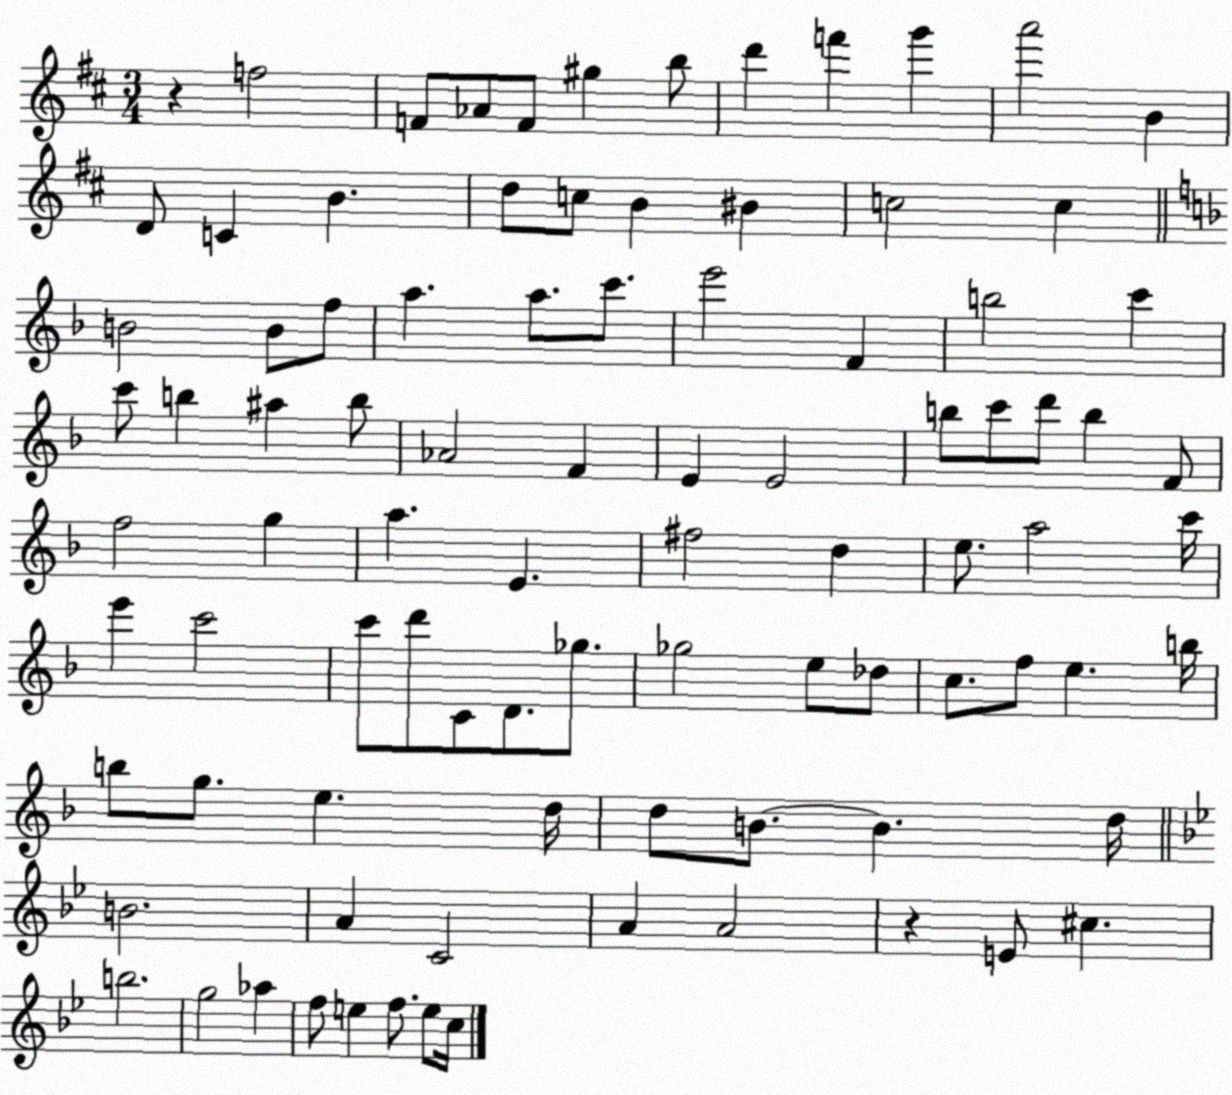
X:1
T:
M:3/4
L:1/8
K:D
z2 =f4 | =F _A =F ^g2 b | d'2 =f'2 g'2 | a'4 B2 |
D =C2 B3 | d =c B2 ^B2 | =c4 =c2 ||
K:F
=B4 =B f | a3 a3/2 c'3/2 | e'4 F2 | =b4 c'2 |
c' =b2 ^a2 =b | _A4 F2 | E2 E4 | =b c' d' =b2 F |
f4 g2 | a3 E3 | ^f4 d2 | e3/2 a4 c'/2 |
e'2 c'4 | c' d' C D3/2 _g3/2 | _g4 e _d | c3/2 f e3 =b/2 |
=b g3/2 e3 d/2 | d =B3/2- =B3 d/2 ||
K:Gm
=B6 | A2 C4 | A2 A4 | z2 =E ^c3 |
=b6 | g4 _a2 | f =e2 f3/2 =e c/2 |]